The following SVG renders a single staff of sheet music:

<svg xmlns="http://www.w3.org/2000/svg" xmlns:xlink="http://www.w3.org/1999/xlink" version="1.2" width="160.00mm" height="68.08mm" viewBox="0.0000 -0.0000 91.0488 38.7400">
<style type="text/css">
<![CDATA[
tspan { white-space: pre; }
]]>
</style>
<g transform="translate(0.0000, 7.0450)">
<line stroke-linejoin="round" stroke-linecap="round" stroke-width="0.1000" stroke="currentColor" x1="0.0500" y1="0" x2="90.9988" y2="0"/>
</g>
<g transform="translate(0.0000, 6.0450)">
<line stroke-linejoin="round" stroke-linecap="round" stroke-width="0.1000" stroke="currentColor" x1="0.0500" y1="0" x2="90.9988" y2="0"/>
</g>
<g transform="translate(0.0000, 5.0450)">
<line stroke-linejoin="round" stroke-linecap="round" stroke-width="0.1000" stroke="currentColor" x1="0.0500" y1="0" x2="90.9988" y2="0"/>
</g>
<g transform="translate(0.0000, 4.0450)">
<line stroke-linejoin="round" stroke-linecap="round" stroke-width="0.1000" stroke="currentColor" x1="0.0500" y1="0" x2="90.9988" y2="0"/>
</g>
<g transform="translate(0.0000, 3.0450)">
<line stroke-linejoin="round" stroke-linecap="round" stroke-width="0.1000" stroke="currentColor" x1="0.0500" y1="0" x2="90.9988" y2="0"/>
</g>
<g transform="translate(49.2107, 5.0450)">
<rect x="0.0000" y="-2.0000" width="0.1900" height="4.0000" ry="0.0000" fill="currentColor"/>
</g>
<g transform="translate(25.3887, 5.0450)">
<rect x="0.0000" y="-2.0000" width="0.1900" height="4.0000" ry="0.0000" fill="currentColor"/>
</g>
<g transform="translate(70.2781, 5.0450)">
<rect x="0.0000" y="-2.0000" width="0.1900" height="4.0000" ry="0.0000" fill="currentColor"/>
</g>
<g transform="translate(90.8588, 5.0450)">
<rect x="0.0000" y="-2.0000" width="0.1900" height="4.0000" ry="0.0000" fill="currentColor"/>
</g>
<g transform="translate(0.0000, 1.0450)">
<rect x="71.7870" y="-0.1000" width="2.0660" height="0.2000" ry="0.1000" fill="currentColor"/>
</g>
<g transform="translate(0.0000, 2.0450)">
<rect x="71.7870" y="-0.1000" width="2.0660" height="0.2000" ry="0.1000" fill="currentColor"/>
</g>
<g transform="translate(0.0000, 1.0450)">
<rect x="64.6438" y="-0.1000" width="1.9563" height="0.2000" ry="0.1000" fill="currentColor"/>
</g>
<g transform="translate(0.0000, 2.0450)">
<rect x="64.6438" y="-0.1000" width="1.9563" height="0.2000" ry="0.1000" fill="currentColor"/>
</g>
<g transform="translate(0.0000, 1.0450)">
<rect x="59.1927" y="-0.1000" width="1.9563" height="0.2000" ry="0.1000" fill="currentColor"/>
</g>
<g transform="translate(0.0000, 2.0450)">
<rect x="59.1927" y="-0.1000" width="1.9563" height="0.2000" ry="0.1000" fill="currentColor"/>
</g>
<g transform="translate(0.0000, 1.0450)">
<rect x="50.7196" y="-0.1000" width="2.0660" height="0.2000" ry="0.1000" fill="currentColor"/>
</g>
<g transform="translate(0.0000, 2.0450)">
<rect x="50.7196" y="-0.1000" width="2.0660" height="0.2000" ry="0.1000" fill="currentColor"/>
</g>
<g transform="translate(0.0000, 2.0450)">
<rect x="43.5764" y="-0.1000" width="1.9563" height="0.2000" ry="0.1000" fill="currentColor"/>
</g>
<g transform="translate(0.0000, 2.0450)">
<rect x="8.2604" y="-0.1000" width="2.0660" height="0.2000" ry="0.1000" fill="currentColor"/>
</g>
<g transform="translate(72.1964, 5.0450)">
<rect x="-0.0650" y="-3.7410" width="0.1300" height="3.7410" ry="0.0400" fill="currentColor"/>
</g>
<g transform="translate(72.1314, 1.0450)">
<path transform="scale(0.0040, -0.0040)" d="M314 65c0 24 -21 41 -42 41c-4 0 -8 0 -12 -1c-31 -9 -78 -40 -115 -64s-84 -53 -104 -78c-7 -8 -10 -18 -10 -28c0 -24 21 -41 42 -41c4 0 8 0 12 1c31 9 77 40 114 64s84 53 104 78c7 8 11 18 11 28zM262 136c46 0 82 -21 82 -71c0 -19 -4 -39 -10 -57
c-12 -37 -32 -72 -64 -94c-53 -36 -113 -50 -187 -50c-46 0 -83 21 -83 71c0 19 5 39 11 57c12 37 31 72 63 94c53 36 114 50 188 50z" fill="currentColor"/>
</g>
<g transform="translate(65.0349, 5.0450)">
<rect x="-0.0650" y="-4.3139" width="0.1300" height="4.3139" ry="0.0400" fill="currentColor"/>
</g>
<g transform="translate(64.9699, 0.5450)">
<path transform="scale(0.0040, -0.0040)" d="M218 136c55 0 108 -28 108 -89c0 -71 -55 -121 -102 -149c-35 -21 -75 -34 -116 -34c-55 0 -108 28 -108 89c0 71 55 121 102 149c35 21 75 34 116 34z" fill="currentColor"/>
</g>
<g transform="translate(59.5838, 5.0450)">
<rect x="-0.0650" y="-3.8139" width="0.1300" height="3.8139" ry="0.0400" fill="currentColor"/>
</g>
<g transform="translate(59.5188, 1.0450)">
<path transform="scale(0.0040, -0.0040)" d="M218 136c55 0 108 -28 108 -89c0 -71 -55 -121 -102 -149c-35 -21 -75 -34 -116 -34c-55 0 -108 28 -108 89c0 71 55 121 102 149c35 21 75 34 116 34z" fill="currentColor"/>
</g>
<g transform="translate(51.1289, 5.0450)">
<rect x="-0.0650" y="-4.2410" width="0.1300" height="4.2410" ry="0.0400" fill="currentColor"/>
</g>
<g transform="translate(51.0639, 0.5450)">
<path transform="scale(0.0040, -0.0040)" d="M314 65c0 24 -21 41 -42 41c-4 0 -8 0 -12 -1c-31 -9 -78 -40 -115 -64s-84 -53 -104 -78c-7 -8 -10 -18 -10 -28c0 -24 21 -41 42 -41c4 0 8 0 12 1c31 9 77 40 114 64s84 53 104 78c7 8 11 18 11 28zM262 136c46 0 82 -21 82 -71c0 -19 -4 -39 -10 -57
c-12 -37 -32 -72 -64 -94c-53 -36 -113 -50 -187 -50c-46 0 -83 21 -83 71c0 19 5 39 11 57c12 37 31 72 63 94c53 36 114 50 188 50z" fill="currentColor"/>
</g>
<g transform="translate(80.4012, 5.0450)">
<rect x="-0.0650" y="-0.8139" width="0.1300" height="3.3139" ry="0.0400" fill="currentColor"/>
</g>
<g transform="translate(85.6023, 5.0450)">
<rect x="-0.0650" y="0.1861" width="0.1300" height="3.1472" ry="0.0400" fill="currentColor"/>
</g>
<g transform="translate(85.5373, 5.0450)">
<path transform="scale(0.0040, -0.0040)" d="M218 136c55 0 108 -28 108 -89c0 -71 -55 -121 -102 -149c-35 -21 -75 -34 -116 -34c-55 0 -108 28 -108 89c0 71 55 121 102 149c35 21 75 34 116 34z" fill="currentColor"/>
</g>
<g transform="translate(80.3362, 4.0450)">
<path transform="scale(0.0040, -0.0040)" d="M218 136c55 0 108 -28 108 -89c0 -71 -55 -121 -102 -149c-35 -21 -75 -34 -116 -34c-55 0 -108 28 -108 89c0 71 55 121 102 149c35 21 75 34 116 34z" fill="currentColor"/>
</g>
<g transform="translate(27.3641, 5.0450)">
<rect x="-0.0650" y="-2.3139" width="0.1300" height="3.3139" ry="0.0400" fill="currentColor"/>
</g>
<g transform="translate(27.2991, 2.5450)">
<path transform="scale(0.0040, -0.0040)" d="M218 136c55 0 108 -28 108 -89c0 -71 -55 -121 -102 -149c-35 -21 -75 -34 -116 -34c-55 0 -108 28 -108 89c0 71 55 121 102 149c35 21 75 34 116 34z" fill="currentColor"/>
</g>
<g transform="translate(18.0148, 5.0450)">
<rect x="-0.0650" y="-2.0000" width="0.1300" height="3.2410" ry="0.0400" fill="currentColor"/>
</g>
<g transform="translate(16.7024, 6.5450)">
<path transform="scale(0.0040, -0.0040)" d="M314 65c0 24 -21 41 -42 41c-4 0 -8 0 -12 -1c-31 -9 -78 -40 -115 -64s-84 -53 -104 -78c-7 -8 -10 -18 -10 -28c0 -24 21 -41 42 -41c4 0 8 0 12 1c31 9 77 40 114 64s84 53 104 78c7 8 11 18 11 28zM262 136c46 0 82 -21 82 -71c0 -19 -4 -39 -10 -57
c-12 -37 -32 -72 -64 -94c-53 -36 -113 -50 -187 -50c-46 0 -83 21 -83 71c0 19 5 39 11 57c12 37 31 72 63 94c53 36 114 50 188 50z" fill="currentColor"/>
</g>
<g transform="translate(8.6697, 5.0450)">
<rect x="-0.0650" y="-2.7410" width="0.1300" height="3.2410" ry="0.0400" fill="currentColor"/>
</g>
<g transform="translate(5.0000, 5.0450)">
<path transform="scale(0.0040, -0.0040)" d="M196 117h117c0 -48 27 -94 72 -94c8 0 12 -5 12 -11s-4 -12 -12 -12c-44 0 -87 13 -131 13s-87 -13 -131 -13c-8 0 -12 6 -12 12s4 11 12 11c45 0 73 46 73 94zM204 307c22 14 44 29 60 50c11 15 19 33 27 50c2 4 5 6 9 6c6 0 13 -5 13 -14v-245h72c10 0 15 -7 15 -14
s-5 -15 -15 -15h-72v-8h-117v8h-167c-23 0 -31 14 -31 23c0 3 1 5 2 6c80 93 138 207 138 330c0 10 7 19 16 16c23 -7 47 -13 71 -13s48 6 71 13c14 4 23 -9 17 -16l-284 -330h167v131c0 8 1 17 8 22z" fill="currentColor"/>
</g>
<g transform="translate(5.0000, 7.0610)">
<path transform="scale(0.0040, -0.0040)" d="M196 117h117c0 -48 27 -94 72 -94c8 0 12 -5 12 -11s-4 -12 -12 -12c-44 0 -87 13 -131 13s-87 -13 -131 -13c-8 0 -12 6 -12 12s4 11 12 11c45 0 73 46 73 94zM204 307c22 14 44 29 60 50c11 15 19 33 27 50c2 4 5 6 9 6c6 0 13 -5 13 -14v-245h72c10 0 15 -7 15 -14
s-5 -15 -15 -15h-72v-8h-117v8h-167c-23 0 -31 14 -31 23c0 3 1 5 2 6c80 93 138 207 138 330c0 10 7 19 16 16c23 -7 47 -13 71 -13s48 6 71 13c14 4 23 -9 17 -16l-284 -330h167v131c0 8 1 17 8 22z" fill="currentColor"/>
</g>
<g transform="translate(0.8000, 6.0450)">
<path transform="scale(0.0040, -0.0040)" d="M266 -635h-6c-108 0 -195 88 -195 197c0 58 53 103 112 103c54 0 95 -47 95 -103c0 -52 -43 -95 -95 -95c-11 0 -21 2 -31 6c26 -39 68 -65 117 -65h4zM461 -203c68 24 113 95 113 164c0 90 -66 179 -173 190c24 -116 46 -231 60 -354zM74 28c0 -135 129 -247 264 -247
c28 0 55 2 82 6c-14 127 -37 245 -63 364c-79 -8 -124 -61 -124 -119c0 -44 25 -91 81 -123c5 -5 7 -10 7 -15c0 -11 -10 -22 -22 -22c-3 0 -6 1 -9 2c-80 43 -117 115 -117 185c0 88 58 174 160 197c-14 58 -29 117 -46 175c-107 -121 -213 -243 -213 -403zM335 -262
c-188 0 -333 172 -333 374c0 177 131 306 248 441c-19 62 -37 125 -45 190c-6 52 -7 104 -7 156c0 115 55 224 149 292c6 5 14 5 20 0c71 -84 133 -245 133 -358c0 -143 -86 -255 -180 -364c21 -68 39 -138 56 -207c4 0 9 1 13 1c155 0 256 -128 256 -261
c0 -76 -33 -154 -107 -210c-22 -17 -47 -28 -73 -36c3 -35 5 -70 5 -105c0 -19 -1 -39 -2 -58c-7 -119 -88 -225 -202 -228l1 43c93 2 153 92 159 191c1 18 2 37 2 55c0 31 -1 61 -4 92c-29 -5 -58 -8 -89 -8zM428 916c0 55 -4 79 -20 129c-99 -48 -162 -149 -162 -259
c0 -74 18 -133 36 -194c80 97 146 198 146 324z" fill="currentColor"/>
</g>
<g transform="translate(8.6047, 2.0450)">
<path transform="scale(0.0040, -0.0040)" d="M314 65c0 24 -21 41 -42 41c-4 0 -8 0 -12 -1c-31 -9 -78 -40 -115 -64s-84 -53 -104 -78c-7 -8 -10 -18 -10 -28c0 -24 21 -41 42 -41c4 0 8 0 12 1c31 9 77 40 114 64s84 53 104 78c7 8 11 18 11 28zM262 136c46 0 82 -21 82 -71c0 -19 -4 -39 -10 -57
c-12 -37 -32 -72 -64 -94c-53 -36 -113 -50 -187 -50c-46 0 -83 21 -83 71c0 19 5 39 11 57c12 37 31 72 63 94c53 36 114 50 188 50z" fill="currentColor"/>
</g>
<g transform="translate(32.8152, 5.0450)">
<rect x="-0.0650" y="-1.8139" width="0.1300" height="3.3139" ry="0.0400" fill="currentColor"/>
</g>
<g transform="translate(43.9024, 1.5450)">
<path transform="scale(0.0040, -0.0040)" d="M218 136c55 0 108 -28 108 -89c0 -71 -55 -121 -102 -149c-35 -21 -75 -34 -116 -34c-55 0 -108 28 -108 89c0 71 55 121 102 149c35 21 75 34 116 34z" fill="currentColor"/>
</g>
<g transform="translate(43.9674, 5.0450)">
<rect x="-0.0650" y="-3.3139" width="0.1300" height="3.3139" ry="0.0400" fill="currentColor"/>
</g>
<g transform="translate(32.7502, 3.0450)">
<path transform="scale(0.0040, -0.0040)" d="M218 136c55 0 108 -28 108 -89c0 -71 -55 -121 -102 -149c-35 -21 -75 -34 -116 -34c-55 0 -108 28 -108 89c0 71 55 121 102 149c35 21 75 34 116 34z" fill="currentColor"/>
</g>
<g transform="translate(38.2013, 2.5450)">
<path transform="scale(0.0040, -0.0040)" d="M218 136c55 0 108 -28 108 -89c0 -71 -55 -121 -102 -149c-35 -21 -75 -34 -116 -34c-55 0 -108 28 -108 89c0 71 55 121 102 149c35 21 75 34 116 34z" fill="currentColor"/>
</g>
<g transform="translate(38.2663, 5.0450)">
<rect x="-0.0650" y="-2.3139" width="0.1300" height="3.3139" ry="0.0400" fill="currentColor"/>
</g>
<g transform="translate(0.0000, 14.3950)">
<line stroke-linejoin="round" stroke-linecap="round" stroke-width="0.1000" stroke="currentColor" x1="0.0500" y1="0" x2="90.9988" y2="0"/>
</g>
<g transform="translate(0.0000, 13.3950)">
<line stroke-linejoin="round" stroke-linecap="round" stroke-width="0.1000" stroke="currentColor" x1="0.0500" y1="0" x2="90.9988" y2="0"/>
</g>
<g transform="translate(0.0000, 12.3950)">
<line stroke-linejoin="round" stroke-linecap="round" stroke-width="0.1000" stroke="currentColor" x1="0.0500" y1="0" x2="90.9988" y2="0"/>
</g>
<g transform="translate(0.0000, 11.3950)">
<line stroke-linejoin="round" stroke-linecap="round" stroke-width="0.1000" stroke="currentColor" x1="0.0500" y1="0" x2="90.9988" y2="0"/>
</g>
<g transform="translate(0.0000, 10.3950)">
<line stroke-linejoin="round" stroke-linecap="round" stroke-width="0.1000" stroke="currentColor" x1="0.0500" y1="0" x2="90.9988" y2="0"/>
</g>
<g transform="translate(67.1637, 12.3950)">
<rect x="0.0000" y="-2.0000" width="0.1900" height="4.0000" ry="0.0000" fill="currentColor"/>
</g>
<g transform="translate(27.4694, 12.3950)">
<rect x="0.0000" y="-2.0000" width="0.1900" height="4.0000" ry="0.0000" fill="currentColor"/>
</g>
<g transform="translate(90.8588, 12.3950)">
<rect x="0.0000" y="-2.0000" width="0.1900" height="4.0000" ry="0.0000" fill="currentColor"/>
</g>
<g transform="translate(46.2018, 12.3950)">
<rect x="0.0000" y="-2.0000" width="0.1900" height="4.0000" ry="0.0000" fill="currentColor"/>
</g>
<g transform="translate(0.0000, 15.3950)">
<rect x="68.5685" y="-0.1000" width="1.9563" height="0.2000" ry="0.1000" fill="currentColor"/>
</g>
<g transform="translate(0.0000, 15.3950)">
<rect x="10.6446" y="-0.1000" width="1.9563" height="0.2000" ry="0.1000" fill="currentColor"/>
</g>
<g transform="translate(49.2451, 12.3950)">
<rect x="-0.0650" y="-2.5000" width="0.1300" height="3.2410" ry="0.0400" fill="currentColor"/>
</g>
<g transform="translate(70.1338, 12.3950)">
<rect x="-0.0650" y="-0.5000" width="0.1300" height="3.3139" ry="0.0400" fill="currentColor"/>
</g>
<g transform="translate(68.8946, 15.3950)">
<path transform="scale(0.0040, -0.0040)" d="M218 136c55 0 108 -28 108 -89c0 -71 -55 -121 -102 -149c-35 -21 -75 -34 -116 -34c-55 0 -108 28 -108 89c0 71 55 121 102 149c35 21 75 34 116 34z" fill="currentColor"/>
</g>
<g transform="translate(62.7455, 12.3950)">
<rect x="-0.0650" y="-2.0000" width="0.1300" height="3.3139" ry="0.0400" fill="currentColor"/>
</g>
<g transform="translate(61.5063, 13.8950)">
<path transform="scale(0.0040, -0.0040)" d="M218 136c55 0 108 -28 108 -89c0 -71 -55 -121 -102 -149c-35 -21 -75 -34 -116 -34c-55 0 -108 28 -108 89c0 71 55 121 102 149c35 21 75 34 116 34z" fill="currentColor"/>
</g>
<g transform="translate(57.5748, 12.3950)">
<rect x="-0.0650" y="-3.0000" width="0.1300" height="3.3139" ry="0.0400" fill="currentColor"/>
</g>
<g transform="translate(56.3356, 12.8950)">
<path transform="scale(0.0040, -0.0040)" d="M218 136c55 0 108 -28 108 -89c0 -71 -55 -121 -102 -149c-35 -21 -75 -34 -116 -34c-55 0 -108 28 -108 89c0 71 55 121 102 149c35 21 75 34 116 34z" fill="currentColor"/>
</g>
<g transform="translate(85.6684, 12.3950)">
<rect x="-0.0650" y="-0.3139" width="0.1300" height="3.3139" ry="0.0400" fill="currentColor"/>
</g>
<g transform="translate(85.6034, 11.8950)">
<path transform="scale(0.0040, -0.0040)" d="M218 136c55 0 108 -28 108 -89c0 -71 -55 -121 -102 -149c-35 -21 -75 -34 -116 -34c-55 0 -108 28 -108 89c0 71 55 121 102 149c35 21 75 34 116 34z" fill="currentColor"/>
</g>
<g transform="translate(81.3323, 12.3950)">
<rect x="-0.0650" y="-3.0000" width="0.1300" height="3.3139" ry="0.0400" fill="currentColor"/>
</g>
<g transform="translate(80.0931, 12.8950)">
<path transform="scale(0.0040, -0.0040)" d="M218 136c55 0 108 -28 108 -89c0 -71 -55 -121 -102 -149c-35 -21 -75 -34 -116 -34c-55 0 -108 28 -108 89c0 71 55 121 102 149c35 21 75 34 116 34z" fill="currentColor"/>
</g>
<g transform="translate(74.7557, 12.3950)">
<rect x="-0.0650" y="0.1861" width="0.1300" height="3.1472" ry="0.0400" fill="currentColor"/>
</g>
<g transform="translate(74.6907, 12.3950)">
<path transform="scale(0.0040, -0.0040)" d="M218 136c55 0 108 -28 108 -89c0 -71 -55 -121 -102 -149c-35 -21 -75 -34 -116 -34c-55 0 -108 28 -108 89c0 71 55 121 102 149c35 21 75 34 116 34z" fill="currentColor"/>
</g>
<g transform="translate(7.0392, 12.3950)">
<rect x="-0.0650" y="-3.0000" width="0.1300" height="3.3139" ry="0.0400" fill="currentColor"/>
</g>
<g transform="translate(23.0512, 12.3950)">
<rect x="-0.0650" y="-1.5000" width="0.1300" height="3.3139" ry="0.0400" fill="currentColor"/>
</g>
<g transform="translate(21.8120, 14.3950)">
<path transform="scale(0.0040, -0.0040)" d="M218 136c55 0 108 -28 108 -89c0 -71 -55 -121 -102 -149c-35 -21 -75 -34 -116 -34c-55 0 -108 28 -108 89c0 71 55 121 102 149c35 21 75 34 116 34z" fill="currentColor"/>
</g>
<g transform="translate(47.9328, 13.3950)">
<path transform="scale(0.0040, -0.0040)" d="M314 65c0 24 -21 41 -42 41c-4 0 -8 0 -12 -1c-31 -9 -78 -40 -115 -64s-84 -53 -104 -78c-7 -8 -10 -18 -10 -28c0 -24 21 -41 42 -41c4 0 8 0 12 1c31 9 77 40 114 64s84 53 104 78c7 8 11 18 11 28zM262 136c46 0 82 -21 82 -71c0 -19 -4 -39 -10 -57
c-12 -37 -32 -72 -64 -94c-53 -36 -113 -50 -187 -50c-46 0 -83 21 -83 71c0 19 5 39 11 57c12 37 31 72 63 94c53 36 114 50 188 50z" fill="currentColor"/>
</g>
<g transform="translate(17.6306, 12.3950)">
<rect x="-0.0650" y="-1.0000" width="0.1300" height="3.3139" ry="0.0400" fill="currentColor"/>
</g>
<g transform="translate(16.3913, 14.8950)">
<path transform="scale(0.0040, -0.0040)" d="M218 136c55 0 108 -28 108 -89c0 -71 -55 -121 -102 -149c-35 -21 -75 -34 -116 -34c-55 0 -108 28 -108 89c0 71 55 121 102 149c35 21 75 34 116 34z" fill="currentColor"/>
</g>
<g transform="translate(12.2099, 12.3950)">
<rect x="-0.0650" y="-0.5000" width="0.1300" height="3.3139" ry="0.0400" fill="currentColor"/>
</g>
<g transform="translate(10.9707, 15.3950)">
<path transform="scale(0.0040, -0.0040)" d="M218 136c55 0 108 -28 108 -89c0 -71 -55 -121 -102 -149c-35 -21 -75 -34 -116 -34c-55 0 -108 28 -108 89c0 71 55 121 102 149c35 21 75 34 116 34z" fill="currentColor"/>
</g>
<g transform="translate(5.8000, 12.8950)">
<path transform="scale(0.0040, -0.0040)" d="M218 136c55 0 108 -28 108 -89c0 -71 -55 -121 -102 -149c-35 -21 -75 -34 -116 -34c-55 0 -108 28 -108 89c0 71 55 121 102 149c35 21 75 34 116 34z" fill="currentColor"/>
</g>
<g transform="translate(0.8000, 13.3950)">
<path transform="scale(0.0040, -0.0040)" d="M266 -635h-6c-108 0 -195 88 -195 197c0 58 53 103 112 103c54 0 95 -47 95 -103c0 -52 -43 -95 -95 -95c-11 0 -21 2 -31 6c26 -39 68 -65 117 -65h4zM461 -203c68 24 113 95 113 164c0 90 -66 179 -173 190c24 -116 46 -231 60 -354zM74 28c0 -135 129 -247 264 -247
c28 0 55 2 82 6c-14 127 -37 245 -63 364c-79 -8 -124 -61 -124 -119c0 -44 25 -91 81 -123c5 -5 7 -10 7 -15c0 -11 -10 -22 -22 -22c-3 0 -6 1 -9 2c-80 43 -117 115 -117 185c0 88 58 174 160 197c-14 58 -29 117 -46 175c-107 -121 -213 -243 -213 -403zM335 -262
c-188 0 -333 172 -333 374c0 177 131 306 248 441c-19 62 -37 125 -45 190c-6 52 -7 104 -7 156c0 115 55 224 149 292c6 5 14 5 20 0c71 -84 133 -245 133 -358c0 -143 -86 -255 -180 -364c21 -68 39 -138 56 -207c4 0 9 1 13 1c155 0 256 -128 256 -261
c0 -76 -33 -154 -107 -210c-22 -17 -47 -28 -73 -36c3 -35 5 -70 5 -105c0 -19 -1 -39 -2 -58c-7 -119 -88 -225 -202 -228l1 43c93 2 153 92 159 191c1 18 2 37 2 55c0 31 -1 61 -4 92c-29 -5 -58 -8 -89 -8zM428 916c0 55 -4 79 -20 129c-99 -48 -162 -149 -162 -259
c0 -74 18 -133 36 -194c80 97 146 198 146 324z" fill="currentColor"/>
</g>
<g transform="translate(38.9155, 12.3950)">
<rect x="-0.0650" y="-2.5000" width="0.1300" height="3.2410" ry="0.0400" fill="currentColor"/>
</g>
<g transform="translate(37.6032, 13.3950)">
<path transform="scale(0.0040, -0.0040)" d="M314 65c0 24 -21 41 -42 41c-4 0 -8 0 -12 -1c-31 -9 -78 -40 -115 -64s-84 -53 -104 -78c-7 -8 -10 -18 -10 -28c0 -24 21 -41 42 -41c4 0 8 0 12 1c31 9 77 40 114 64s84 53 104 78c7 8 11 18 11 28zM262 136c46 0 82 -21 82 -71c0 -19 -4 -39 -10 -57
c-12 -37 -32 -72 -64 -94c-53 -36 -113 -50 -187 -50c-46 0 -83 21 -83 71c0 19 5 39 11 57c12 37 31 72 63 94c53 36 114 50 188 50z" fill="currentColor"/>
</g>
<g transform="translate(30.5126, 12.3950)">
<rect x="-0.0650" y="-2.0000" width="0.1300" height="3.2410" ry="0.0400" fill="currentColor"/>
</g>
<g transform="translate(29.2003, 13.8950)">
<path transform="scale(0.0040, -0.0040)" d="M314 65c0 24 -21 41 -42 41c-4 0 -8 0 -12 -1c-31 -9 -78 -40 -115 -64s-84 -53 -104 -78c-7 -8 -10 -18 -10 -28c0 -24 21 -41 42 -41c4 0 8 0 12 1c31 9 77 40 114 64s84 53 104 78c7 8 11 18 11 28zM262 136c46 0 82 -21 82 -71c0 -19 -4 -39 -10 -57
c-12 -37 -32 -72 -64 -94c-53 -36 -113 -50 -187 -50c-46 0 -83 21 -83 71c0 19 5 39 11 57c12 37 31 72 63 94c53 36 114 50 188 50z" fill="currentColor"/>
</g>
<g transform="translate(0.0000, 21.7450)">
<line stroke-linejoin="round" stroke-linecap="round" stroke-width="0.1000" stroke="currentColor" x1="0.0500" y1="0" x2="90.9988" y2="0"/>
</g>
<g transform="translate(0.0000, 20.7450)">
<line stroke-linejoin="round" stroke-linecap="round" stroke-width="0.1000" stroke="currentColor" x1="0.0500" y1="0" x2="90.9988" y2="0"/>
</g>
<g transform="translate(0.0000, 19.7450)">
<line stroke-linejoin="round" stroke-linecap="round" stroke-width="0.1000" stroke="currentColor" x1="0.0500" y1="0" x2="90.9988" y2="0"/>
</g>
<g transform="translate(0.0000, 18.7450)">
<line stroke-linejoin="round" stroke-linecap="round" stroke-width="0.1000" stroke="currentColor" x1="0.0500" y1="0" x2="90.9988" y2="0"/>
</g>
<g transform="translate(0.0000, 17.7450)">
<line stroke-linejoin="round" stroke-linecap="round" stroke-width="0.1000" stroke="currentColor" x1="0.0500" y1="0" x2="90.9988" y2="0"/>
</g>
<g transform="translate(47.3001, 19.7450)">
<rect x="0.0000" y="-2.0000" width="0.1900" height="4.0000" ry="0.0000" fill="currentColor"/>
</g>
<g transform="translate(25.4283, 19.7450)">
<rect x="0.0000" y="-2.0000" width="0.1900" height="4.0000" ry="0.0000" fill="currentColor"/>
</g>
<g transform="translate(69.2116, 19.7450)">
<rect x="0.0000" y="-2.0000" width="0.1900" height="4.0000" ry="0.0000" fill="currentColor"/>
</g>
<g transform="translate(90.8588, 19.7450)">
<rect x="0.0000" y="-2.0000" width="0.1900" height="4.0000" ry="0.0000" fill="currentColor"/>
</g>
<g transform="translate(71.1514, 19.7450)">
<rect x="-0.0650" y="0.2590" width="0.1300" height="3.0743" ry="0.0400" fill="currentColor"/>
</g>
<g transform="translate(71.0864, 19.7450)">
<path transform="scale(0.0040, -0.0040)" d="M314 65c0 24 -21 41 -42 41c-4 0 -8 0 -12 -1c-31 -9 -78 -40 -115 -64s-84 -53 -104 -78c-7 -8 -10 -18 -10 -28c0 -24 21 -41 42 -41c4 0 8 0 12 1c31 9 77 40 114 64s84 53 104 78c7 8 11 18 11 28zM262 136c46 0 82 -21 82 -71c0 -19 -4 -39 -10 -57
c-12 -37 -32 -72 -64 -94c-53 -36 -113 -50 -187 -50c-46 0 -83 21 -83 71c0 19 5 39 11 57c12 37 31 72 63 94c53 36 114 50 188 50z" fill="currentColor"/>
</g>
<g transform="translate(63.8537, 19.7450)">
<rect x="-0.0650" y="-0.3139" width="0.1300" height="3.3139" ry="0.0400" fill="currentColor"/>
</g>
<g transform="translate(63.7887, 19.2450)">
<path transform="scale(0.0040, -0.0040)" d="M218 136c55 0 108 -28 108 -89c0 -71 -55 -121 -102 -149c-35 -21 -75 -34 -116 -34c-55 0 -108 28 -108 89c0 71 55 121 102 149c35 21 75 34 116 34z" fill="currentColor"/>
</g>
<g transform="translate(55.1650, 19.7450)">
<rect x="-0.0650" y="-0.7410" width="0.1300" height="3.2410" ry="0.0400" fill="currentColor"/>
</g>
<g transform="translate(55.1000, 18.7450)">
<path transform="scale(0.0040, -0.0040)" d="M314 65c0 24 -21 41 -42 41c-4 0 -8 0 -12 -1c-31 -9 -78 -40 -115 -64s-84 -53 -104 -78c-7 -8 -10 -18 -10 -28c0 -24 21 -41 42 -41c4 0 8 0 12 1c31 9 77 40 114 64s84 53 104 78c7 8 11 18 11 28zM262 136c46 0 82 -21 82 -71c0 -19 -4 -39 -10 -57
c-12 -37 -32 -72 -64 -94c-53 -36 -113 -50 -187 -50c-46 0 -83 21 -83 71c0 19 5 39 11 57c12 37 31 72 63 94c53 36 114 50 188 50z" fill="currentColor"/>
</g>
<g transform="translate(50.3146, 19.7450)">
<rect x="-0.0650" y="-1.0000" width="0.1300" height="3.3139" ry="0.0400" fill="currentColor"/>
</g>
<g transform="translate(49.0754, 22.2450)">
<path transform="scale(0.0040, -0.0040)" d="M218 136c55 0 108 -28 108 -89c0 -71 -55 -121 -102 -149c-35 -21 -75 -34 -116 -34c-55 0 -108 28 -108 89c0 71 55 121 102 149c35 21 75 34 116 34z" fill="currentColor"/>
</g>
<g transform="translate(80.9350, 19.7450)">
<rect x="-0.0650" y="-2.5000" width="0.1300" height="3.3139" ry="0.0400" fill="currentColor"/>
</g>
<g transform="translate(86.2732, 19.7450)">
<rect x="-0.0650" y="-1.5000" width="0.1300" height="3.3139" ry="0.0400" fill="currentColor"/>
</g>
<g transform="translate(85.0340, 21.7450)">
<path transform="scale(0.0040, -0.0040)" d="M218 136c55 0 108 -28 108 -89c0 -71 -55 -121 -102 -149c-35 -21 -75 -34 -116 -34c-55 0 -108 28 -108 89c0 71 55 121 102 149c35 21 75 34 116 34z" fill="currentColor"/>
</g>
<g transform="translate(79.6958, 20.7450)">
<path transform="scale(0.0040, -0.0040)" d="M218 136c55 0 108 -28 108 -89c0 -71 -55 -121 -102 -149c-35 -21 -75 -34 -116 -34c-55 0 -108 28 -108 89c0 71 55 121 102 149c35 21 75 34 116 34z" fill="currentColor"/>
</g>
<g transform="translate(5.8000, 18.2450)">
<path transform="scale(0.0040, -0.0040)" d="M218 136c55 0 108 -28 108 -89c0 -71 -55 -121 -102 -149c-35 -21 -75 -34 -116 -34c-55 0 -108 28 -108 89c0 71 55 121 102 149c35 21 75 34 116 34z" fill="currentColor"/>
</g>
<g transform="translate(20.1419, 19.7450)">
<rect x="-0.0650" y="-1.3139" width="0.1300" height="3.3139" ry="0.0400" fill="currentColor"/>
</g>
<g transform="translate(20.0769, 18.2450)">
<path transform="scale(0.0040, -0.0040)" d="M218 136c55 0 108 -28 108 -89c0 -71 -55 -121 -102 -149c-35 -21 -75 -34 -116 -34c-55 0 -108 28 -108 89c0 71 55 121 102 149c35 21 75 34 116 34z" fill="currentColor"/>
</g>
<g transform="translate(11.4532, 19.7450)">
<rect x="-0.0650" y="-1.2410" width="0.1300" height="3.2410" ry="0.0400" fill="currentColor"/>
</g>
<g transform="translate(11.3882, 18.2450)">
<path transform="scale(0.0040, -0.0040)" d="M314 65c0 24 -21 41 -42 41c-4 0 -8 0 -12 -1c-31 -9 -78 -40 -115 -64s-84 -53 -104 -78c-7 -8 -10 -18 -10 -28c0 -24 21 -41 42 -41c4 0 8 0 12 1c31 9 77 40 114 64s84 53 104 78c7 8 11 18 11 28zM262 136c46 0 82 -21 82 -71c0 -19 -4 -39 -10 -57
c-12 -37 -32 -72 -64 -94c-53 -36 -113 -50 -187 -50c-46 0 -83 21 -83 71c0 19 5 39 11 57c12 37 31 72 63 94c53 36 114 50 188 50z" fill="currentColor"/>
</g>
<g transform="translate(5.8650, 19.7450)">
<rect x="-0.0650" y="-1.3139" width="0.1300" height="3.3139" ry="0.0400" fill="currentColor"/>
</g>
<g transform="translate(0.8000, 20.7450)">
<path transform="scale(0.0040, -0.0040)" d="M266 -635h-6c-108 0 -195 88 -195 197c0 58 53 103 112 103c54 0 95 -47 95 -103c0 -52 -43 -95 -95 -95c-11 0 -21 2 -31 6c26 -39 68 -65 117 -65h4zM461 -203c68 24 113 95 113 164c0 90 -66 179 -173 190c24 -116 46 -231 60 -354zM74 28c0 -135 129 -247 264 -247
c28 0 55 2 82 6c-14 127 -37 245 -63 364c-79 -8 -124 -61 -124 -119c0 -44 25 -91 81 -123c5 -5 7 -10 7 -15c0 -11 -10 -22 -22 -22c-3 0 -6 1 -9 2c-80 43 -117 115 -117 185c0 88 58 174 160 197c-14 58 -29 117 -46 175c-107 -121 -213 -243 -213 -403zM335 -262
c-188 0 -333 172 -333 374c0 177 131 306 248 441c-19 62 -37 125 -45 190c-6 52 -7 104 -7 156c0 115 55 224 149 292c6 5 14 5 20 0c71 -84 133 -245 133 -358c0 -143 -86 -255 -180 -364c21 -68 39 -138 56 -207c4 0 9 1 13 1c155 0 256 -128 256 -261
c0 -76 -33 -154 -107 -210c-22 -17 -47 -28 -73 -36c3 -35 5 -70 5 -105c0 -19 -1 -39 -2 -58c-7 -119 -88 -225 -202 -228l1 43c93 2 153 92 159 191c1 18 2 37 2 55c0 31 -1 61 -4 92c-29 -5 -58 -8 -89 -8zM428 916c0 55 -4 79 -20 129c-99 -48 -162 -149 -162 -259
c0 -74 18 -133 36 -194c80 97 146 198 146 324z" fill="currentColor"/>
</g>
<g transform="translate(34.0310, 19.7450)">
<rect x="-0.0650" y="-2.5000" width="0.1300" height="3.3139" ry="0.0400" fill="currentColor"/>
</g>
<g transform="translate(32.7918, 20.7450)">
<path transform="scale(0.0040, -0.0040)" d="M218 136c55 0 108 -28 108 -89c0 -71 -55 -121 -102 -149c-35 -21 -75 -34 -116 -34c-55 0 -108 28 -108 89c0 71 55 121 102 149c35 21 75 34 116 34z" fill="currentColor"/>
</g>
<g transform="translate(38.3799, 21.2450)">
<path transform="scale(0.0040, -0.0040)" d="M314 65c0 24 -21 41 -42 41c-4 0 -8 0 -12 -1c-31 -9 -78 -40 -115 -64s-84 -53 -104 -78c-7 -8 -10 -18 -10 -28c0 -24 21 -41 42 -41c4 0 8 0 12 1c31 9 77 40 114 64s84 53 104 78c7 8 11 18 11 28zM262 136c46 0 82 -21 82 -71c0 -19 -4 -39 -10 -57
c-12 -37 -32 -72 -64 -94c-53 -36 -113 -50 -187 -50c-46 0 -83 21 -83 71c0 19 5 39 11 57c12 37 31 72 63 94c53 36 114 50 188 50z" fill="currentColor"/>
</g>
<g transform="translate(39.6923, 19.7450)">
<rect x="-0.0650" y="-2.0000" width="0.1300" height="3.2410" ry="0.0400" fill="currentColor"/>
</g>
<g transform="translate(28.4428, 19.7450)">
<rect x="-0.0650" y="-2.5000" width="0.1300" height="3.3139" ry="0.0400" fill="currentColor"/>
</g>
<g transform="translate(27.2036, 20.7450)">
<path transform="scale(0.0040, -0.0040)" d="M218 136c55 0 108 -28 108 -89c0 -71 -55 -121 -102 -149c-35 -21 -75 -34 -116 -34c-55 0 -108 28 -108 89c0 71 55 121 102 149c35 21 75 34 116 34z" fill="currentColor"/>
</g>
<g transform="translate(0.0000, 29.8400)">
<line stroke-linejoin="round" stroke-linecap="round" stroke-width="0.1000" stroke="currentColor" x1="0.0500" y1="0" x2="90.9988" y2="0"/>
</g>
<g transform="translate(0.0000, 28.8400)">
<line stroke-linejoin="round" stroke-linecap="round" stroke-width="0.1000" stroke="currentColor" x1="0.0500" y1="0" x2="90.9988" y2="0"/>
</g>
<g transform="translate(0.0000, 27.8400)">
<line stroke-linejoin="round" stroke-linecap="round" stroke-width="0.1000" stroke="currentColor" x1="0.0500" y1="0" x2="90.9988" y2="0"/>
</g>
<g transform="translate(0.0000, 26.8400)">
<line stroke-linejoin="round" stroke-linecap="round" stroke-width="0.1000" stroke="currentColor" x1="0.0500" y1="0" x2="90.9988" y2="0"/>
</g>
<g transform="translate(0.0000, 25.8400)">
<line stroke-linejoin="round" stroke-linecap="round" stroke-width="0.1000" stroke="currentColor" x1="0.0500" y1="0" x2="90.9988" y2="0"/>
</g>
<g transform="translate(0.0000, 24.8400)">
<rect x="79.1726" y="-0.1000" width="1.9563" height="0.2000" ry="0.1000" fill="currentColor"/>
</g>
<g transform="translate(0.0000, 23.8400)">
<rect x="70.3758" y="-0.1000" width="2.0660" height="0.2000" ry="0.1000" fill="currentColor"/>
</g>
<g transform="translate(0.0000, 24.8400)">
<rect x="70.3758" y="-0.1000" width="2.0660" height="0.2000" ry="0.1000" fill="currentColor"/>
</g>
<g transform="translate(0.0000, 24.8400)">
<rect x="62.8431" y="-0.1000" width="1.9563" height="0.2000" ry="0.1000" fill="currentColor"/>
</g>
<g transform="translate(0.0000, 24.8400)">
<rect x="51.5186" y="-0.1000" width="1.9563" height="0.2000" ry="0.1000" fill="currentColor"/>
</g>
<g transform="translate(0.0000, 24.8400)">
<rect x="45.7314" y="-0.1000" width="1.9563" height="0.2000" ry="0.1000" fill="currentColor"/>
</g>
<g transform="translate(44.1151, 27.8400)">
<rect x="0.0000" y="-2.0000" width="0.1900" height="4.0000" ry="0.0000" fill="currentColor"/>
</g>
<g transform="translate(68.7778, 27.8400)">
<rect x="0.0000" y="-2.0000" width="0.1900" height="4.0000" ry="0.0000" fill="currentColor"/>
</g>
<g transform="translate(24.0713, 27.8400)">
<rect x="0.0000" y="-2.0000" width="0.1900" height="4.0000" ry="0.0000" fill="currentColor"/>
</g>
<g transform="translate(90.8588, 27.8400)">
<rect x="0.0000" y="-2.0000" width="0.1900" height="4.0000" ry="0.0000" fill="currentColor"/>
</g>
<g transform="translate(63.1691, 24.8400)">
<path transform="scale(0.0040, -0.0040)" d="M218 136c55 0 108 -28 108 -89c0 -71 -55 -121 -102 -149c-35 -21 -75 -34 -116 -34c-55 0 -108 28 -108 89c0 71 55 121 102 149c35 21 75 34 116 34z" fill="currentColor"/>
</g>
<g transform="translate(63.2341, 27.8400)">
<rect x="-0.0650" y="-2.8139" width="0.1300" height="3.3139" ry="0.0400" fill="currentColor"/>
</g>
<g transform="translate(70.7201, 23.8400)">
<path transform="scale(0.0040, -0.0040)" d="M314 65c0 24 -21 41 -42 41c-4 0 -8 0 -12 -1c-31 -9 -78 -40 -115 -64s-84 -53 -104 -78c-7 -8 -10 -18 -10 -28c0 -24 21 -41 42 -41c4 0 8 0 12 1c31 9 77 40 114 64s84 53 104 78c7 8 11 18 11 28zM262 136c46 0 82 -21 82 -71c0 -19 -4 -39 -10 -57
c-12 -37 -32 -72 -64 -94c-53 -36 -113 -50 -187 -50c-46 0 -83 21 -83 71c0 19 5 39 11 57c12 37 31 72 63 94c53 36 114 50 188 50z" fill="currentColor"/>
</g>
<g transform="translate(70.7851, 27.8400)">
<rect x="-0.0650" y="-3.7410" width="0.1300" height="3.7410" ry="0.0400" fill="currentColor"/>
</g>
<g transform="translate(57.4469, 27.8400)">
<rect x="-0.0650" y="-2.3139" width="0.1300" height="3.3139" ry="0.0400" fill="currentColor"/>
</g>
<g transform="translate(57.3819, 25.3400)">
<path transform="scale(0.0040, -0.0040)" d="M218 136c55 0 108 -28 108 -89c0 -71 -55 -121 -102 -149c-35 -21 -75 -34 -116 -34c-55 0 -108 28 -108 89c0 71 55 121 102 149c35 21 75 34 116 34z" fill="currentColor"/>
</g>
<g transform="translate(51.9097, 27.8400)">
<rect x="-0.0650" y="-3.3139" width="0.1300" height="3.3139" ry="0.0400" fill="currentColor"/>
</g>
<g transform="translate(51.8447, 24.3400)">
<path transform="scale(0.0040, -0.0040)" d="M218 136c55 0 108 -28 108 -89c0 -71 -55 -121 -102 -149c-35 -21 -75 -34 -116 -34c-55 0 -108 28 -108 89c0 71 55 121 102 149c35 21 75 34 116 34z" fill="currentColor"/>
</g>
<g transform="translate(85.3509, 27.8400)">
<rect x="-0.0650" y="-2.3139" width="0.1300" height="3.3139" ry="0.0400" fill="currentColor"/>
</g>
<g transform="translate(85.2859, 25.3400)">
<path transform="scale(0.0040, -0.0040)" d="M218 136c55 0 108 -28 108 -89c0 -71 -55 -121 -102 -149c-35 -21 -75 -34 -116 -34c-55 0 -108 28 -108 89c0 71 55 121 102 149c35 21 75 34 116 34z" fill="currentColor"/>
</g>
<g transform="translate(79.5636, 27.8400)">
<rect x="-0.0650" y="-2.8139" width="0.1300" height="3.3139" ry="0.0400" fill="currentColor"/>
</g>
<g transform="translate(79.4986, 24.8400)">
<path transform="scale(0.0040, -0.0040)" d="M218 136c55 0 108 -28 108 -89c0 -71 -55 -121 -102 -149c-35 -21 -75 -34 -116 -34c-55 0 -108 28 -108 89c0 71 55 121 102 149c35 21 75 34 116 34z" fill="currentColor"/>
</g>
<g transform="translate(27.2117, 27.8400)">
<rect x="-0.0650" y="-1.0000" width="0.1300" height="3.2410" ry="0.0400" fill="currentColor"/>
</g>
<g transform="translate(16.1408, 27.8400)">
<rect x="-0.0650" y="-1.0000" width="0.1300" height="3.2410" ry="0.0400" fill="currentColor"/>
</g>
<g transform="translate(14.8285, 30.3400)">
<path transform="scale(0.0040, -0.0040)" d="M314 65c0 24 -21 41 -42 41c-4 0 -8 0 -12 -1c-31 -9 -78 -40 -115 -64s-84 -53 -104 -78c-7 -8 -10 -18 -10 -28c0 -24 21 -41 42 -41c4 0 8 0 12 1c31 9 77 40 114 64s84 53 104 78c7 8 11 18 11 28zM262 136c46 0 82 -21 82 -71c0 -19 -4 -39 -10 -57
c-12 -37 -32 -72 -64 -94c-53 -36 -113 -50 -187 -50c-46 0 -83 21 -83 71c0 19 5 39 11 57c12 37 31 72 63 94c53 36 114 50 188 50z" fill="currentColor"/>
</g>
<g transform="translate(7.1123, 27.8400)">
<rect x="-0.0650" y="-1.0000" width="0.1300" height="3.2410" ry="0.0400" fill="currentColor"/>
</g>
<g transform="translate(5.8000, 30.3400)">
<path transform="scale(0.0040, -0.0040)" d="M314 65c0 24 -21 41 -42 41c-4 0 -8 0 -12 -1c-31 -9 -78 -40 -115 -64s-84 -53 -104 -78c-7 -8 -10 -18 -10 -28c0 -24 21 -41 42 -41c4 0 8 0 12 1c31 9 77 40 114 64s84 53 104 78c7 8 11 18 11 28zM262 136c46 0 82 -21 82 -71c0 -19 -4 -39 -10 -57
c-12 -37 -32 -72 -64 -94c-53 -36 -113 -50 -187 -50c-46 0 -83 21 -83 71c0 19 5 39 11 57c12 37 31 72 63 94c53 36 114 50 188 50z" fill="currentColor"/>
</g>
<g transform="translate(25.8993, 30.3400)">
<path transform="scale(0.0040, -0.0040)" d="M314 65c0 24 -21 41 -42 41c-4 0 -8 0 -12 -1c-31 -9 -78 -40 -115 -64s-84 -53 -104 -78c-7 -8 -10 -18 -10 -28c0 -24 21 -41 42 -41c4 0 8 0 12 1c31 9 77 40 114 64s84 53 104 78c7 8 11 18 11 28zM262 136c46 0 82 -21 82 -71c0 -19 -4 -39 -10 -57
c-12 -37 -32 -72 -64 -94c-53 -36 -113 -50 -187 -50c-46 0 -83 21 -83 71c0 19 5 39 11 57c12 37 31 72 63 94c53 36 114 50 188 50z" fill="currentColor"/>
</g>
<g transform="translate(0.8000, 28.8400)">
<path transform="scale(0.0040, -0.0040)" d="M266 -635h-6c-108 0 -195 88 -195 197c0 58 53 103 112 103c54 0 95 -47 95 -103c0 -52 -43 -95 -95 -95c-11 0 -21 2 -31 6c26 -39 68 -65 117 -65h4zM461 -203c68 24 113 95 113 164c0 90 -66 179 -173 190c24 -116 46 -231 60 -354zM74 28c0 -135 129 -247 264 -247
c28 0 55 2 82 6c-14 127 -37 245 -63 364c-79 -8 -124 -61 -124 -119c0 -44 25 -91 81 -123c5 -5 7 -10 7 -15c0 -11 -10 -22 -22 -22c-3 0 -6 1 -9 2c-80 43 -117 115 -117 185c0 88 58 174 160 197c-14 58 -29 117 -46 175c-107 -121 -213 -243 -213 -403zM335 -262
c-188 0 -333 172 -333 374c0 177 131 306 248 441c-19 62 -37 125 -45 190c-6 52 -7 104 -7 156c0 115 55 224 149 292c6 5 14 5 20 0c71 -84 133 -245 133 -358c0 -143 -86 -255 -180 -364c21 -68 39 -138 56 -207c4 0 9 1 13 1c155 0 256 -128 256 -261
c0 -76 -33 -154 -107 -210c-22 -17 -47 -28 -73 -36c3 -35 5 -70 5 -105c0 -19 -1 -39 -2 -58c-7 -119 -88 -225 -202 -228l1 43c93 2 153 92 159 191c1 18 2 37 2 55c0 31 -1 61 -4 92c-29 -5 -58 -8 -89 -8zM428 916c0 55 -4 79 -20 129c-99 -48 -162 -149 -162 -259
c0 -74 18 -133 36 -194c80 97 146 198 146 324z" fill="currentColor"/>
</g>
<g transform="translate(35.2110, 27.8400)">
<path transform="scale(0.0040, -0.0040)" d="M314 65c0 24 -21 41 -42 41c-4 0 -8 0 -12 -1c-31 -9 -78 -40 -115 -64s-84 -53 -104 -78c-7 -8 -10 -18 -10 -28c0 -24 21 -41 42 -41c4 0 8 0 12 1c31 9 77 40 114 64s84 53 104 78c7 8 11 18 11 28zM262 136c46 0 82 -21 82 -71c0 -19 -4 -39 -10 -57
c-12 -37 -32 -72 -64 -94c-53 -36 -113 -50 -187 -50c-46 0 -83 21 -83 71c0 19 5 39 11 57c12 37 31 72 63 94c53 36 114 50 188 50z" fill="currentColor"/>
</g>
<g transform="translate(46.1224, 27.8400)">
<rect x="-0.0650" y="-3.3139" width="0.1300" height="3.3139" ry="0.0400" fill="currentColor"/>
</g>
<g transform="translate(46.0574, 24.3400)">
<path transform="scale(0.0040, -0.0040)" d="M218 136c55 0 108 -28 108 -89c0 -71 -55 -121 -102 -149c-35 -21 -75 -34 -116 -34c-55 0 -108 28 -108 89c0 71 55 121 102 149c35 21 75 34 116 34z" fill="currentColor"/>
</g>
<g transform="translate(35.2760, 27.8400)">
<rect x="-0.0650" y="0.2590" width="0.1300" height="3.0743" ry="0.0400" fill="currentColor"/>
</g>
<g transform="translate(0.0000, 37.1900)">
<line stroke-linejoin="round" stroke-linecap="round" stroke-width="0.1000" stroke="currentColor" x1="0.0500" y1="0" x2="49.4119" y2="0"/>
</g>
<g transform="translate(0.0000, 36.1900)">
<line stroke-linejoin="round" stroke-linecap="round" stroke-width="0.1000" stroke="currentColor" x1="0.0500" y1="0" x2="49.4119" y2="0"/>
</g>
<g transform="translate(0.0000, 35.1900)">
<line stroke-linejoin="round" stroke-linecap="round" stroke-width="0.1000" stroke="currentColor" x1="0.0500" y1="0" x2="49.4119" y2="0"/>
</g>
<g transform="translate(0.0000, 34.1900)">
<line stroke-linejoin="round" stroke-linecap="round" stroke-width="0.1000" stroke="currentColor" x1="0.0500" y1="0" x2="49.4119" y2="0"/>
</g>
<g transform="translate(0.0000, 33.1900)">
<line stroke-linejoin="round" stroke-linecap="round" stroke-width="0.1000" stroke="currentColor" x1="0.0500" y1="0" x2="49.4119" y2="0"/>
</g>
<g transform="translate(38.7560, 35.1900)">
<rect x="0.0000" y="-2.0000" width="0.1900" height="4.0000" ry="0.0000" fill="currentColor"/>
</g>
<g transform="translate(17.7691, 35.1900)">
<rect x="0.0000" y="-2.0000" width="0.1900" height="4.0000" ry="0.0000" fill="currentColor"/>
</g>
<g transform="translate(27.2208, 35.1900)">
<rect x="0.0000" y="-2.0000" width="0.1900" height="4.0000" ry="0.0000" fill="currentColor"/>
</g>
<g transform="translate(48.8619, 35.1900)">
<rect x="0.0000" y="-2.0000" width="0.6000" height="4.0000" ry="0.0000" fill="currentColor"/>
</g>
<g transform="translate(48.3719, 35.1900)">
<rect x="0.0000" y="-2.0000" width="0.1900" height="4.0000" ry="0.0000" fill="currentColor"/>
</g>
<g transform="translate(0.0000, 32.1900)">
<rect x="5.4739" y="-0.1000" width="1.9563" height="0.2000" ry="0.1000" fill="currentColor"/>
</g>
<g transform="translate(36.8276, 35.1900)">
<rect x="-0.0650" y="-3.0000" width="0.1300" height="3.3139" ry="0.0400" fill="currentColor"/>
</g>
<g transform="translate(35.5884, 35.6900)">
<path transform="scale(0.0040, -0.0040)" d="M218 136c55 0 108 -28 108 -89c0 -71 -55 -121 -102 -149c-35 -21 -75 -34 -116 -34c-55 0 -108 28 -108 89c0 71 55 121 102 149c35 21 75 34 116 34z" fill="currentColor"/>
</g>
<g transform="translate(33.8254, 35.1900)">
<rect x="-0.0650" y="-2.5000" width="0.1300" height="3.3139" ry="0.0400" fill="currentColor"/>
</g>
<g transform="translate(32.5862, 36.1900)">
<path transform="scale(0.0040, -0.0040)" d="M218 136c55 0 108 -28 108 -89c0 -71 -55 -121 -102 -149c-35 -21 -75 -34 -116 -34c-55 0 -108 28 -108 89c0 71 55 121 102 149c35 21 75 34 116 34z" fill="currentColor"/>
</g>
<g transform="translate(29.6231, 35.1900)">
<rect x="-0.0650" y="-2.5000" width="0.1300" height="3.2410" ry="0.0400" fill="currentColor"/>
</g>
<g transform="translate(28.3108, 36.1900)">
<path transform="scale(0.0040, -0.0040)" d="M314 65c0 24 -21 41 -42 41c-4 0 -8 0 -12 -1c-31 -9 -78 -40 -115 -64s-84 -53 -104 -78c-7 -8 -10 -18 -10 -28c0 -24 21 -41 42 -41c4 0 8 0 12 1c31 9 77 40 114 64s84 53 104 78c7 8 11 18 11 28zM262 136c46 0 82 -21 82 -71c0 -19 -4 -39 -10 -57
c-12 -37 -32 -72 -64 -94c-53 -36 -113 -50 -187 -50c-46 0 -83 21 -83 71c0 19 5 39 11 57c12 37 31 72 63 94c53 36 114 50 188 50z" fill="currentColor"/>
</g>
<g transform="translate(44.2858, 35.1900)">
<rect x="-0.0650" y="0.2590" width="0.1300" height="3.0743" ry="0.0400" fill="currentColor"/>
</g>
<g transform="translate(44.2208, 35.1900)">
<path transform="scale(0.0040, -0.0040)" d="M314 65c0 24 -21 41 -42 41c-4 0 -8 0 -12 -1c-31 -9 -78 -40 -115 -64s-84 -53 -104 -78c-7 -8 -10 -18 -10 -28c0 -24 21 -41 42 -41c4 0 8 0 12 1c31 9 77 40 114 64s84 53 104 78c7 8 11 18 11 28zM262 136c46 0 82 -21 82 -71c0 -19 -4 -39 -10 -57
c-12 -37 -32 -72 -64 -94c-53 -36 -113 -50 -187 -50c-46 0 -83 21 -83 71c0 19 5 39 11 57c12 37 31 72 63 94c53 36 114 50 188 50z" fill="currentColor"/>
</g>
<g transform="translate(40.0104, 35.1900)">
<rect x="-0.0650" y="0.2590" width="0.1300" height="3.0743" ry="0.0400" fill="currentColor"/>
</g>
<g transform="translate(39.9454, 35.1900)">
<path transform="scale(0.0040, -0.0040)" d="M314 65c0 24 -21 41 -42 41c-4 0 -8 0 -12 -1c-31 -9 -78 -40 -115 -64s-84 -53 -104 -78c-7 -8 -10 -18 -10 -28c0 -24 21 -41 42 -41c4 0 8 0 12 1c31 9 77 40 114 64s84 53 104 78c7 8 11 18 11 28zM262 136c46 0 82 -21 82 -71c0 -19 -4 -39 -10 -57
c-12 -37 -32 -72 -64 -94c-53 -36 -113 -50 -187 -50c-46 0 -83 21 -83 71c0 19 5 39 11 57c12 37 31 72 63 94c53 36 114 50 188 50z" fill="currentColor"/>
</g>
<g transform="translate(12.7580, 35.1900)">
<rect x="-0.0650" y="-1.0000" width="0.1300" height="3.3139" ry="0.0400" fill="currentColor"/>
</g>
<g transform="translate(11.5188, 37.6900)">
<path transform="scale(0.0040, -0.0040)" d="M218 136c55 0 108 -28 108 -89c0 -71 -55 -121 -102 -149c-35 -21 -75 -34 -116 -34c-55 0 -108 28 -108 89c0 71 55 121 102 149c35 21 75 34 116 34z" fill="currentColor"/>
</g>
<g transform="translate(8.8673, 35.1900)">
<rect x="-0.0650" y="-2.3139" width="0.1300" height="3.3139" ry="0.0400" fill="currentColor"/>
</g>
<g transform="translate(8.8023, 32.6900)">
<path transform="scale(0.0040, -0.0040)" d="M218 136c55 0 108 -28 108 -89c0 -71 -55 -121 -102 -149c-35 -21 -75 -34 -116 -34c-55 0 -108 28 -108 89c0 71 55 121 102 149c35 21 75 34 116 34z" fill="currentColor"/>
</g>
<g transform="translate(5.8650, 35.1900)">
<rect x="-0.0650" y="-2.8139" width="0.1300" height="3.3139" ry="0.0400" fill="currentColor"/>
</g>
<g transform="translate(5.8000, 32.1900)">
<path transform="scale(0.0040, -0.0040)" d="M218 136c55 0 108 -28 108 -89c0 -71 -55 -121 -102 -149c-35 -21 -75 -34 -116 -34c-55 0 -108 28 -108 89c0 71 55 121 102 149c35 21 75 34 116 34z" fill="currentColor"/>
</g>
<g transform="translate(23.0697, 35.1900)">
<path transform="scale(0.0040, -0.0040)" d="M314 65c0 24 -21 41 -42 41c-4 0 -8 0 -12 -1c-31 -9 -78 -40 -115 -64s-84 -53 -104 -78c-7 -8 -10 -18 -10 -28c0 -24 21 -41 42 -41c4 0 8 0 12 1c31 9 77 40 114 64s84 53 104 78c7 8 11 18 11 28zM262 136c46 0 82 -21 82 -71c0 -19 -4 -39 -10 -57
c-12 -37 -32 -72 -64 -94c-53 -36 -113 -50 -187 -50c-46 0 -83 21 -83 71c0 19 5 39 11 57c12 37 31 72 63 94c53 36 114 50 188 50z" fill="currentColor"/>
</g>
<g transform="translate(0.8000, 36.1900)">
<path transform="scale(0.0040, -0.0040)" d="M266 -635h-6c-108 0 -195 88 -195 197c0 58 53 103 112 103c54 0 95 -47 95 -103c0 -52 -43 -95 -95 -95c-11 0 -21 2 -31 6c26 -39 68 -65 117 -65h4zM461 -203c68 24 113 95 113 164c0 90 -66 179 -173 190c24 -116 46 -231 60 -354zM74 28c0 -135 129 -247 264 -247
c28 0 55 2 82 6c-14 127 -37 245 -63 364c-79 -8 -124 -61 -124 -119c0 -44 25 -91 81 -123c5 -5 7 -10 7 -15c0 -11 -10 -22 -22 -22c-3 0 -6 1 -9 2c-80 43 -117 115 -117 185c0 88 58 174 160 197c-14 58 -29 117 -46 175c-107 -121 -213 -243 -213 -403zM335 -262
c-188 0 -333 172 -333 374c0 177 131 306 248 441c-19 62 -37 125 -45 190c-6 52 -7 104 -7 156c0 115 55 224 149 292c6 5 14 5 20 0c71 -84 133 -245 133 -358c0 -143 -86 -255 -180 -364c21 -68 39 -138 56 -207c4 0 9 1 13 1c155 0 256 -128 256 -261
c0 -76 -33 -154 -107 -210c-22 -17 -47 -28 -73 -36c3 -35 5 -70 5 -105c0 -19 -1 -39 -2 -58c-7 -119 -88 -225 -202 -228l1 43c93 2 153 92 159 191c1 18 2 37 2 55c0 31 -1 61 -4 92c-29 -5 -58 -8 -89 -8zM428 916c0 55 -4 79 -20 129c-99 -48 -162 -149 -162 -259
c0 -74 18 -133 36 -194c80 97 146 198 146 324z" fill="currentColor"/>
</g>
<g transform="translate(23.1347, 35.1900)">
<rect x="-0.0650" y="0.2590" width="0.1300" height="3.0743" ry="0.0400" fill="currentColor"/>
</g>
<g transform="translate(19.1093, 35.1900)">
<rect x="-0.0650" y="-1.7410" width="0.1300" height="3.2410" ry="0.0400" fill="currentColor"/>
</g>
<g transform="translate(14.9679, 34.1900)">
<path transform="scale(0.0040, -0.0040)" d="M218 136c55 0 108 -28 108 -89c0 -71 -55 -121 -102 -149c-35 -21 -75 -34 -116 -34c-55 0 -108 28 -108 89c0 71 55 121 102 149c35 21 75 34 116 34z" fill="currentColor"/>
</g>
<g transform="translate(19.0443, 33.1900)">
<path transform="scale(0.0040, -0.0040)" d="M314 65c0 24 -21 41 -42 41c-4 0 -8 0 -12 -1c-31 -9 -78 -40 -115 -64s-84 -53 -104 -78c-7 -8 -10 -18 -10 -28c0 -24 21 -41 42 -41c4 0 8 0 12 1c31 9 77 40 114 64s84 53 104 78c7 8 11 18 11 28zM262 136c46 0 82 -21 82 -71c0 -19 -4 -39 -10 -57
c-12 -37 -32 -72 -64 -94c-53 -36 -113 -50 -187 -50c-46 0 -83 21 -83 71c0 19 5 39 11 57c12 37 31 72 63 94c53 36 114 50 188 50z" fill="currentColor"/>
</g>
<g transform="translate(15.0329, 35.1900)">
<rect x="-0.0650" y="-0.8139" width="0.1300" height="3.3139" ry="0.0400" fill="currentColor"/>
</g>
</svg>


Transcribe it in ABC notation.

X:1
T:
M:4/4
L:1/8
K:C
a4 F4 | g2 f2 g2 b2 | d'4 c'2 d'2 | c'4 d2 B2 |
A2 C2 D2 E2 | F4 G4 | G4 A2 F2 | C2 B2 A2 c2 |
e2 e4 e2 | G2 G2 F4 | D2 d4 c2 | B4 G2 E2 |
D4 D4 | D4 B4 | b2 b2 g2 a2 | c'4 a2 g2 |
a2 g2 D2 d2 | f4 B4 | G4 G2 A2 | B4 B4 |]